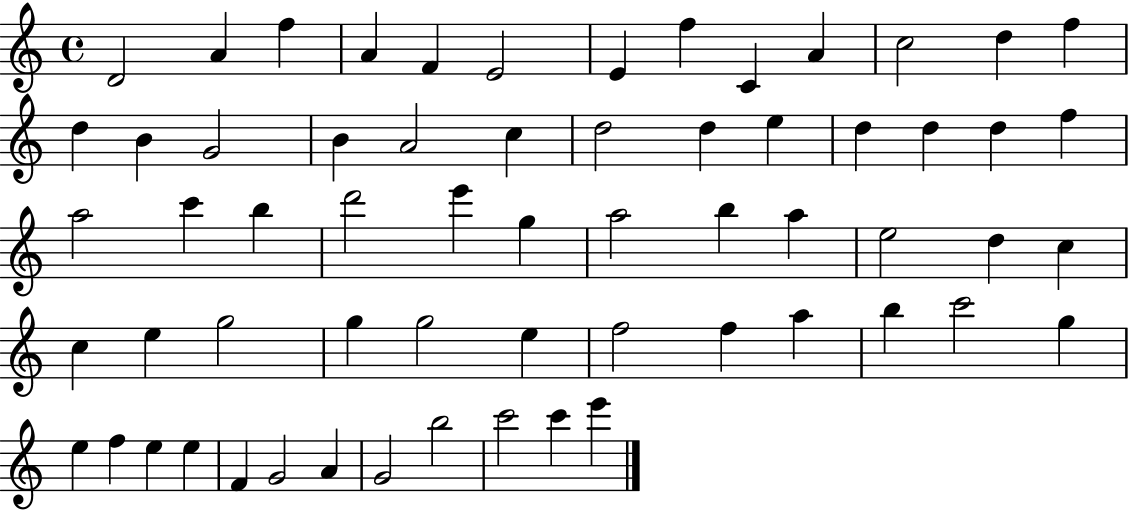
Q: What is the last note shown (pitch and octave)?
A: E6